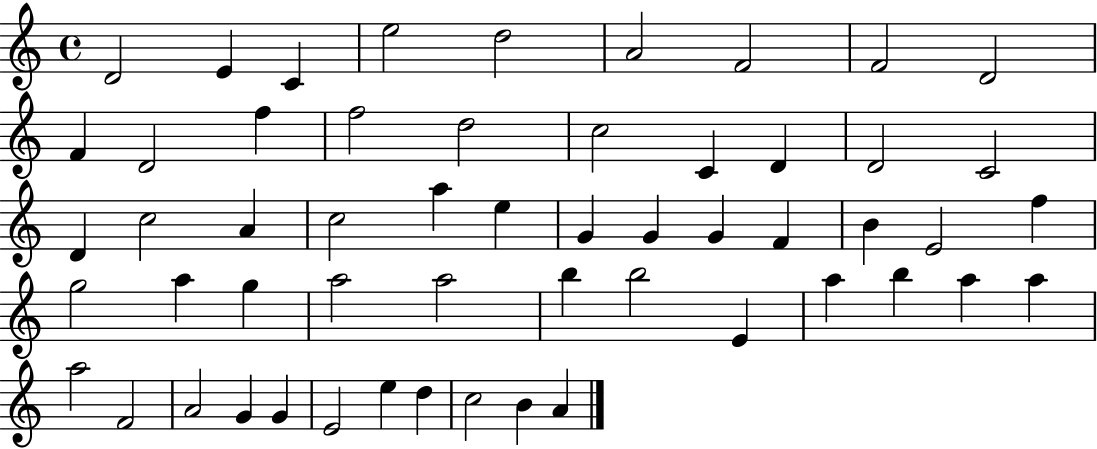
{
  \clef treble
  \time 4/4
  \defaultTimeSignature
  \key c \major
  d'2 e'4 c'4 | e''2 d''2 | a'2 f'2 | f'2 d'2 | \break f'4 d'2 f''4 | f''2 d''2 | c''2 c'4 d'4 | d'2 c'2 | \break d'4 c''2 a'4 | c''2 a''4 e''4 | g'4 g'4 g'4 f'4 | b'4 e'2 f''4 | \break g''2 a''4 g''4 | a''2 a''2 | b''4 b''2 e'4 | a''4 b''4 a''4 a''4 | \break a''2 f'2 | a'2 g'4 g'4 | e'2 e''4 d''4 | c''2 b'4 a'4 | \break \bar "|."
}